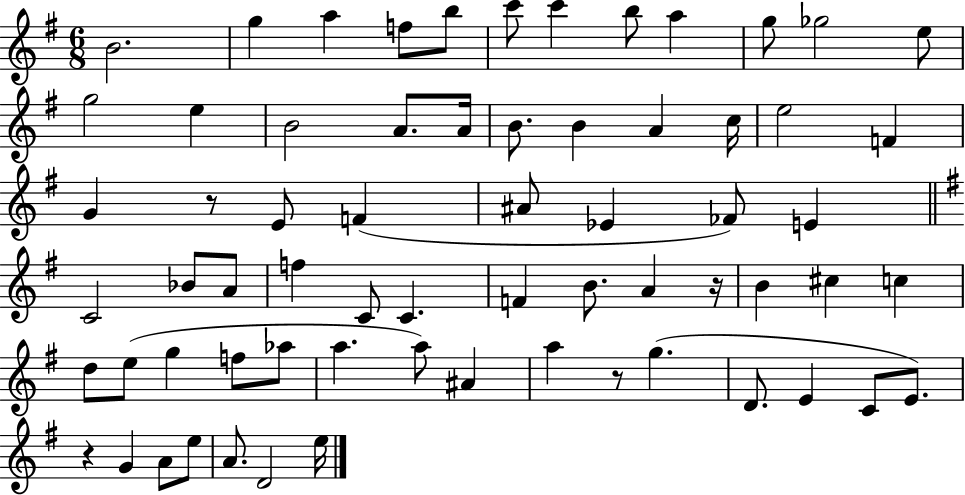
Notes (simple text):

B4/h. G5/q A5/q F5/e B5/e C6/e C6/q B5/e A5/q G5/e Gb5/h E5/e G5/h E5/q B4/h A4/e. A4/s B4/e. B4/q A4/q C5/s E5/h F4/q G4/q R/e E4/e F4/q A#4/e Eb4/q Fb4/e E4/q C4/h Bb4/e A4/e F5/q C4/e C4/q. F4/q B4/e. A4/q R/s B4/q C#5/q C5/q D5/e E5/e G5/q F5/e Ab5/e A5/q. A5/e A#4/q A5/q R/e G5/q. D4/e. E4/q C4/e E4/e. R/q G4/q A4/e E5/e A4/e. D4/h E5/s